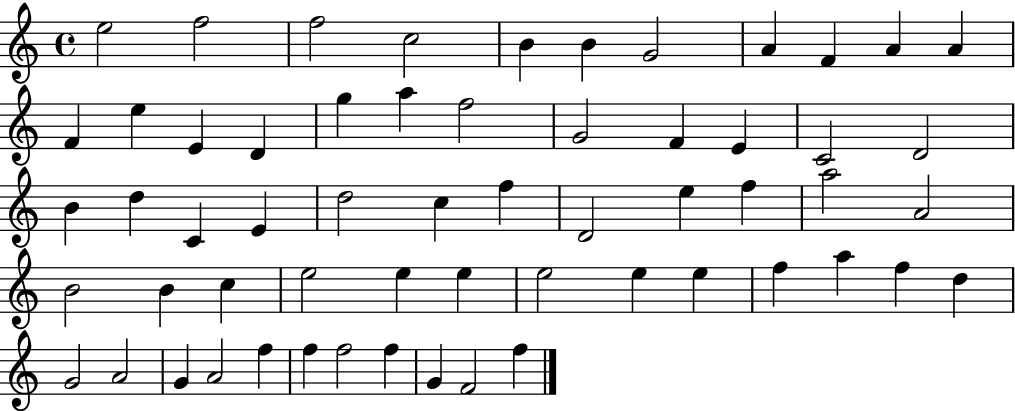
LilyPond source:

{
  \clef treble
  \time 4/4
  \defaultTimeSignature
  \key c \major
  e''2 f''2 | f''2 c''2 | b'4 b'4 g'2 | a'4 f'4 a'4 a'4 | \break f'4 e''4 e'4 d'4 | g''4 a''4 f''2 | g'2 f'4 e'4 | c'2 d'2 | \break b'4 d''4 c'4 e'4 | d''2 c''4 f''4 | d'2 e''4 f''4 | a''2 a'2 | \break b'2 b'4 c''4 | e''2 e''4 e''4 | e''2 e''4 e''4 | f''4 a''4 f''4 d''4 | \break g'2 a'2 | g'4 a'2 f''4 | f''4 f''2 f''4 | g'4 f'2 f''4 | \break \bar "|."
}